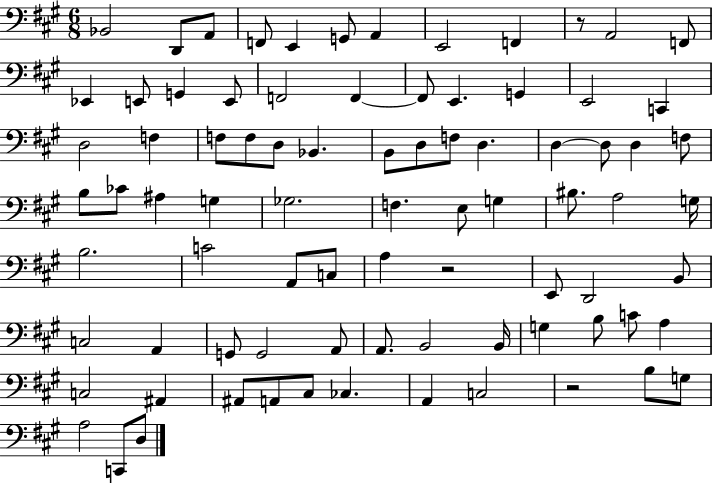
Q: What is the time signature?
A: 6/8